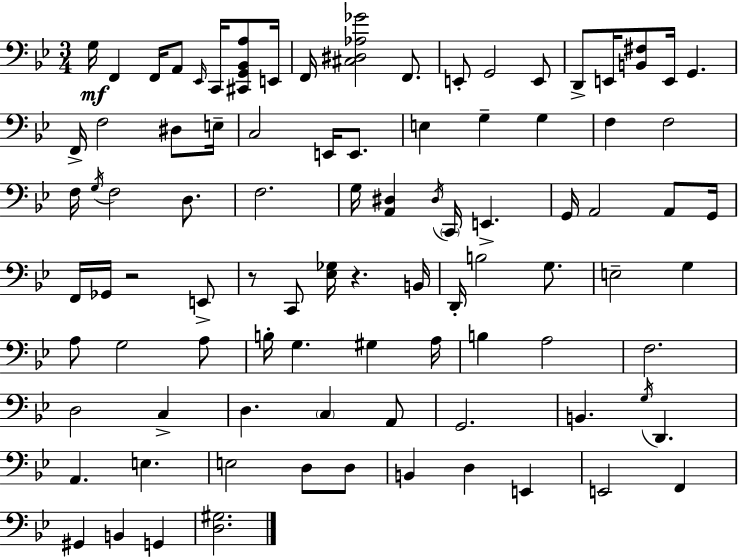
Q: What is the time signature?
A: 3/4